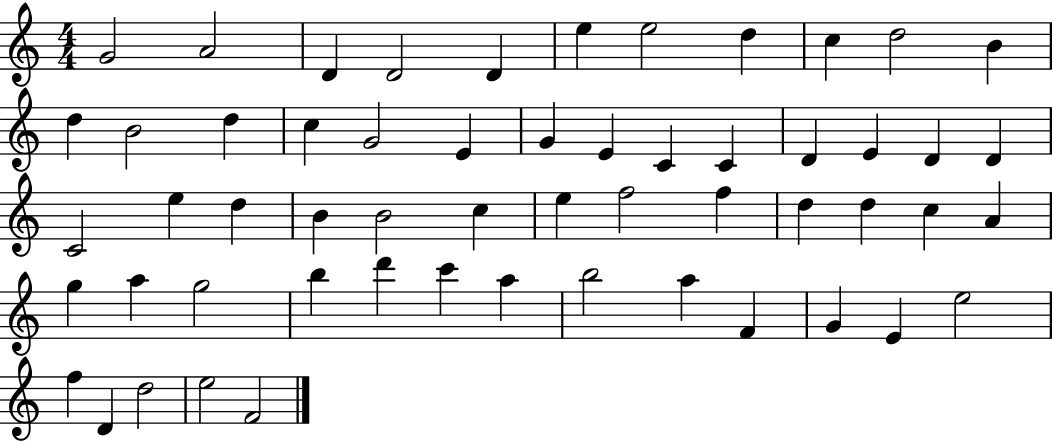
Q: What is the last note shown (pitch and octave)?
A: F4